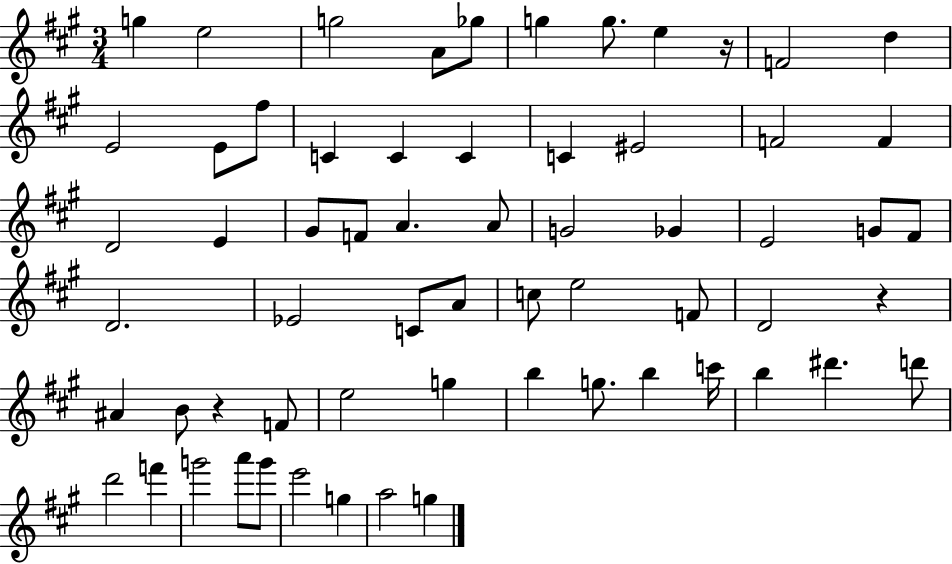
{
  \clef treble
  \numericTimeSignature
  \time 3/4
  \key a \major
  g''4 e''2 | g''2 a'8 ges''8 | g''4 g''8. e''4 r16 | f'2 d''4 | \break e'2 e'8 fis''8 | c'4 c'4 c'4 | c'4 eis'2 | f'2 f'4 | \break d'2 e'4 | gis'8 f'8 a'4. a'8 | g'2 ges'4 | e'2 g'8 fis'8 | \break d'2. | ees'2 c'8 a'8 | c''8 e''2 f'8 | d'2 r4 | \break ais'4 b'8 r4 f'8 | e''2 g''4 | b''4 g''8. b''4 c'''16 | b''4 dis'''4. d'''8 | \break d'''2 f'''4 | g'''2 a'''8 g'''8 | e'''2 g''4 | a''2 g''4 | \break \bar "|."
}